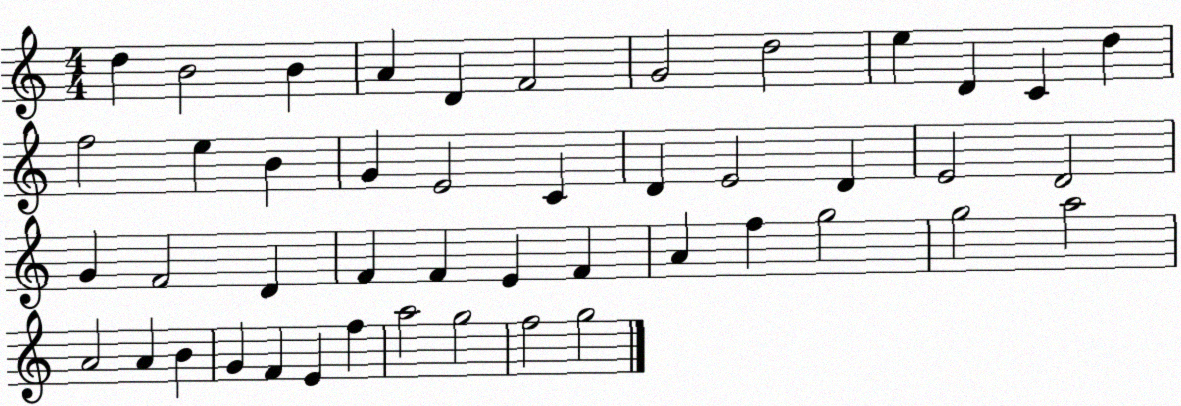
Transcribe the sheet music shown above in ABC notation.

X:1
T:
M:4/4
L:1/8
K:C
d2 B4 B2 | A2 D2 F4 | G4 d4 | e2 D2 C2 d2 |
f4 e2 B2 | G2 E4 C2 | D2 E4 D2 | E4 D4 |
G2 F4 D2 | F2 F2 E2 F2 | A2 f2 g4 | g4 a4 |
A4 A2 B2 | G2 F2 E2 f2 | a4 g4 | f4 g4 |]